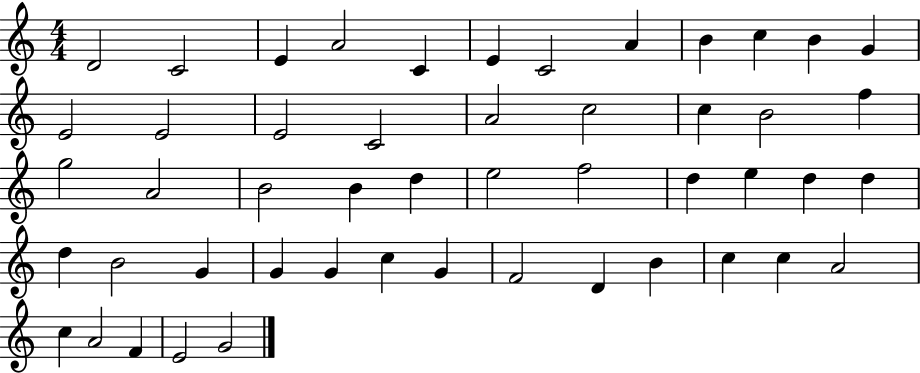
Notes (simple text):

D4/h C4/h E4/q A4/h C4/q E4/q C4/h A4/q B4/q C5/q B4/q G4/q E4/h E4/h E4/h C4/h A4/h C5/h C5/q B4/h F5/q G5/h A4/h B4/h B4/q D5/q E5/h F5/h D5/q E5/q D5/q D5/q D5/q B4/h G4/q G4/q G4/q C5/q G4/q F4/h D4/q B4/q C5/q C5/q A4/h C5/q A4/h F4/q E4/h G4/h